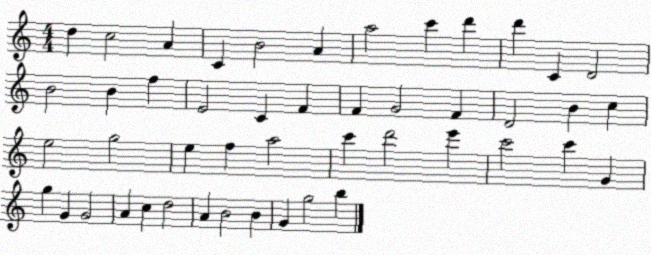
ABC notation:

X:1
T:
M:4/4
L:1/8
K:C
d2 c4 A2 | C2 B4 A2 | a4 c'2 d'2 | d'2 C2 D4 |
B4 B2 f2 | E4 C2 F2 | F2 G4 F2 | D4 B2 c2 |
e4 g4 | e2 f2 a4 | c'2 d'4 e'2 | c'4 c'2 G2 |
g2 G2 G4 | A2 c2 d4 | A2 B4 B2 | G2 g4 b2 |]